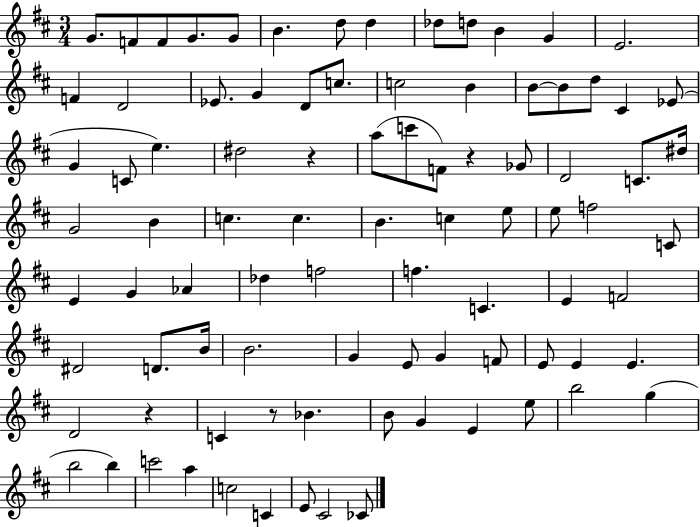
G4/e. F4/e F4/e G4/e. G4/e B4/q. D5/e D5/q Db5/e D5/e B4/q G4/q E4/h. F4/q D4/h Eb4/e. G4/q D4/e C5/e. C5/h B4/q B4/e B4/e D5/e C#4/q Eb4/e G4/q C4/e E5/q. D#5/h R/q A5/e C6/e F4/e R/q Gb4/e D4/h C4/e. D#5/s G4/h B4/q C5/q. C5/q. B4/q. C5/q E5/e E5/e F5/h C4/e E4/q G4/q Ab4/q Db5/q F5/h F5/q. C4/q. E4/q F4/h D#4/h D4/e. B4/s B4/h. G4/q E4/e G4/q F4/e E4/e E4/q E4/q. D4/h R/q C4/q R/e Bb4/q. B4/e G4/q E4/q E5/e B5/h G5/q B5/h B5/q C6/h A5/q C5/h C4/q E4/e C#4/h Cb4/e